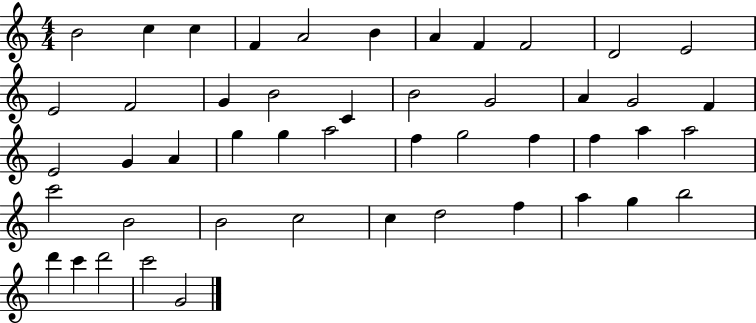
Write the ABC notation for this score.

X:1
T:
M:4/4
L:1/8
K:C
B4 c2 c2 | F2 A4 B2 | A2 F2 F4 | D4 E4 |
E4 F4 | G2 B4 C2 | B4 G4 | A2 G4 F2 |
E4 G2 A2 | g2 g2 a4 | f2 g4 f2 | f2 a2 a4 |
c'4 B4 | B4 c4 | c2 d4 f2 | a2 g2 b4 |
d'2 c'2 d'4 | c'4 G4 |]